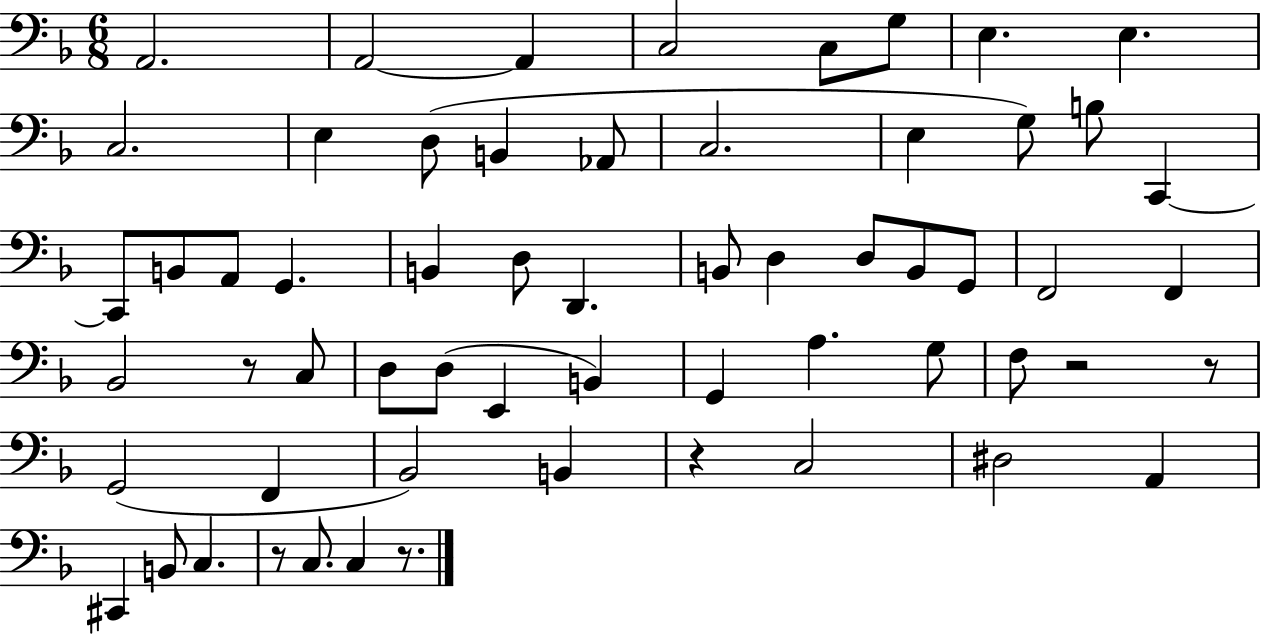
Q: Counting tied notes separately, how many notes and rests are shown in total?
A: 60